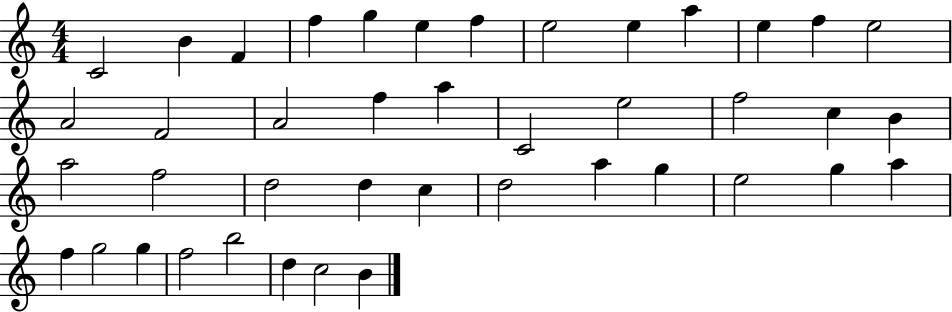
C4/h B4/q F4/q F5/q G5/q E5/q F5/q E5/h E5/q A5/q E5/q F5/q E5/h A4/h F4/h A4/h F5/q A5/q C4/h E5/h F5/h C5/q B4/q A5/h F5/h D5/h D5/q C5/q D5/h A5/q G5/q E5/h G5/q A5/q F5/q G5/h G5/q F5/h B5/h D5/q C5/h B4/q